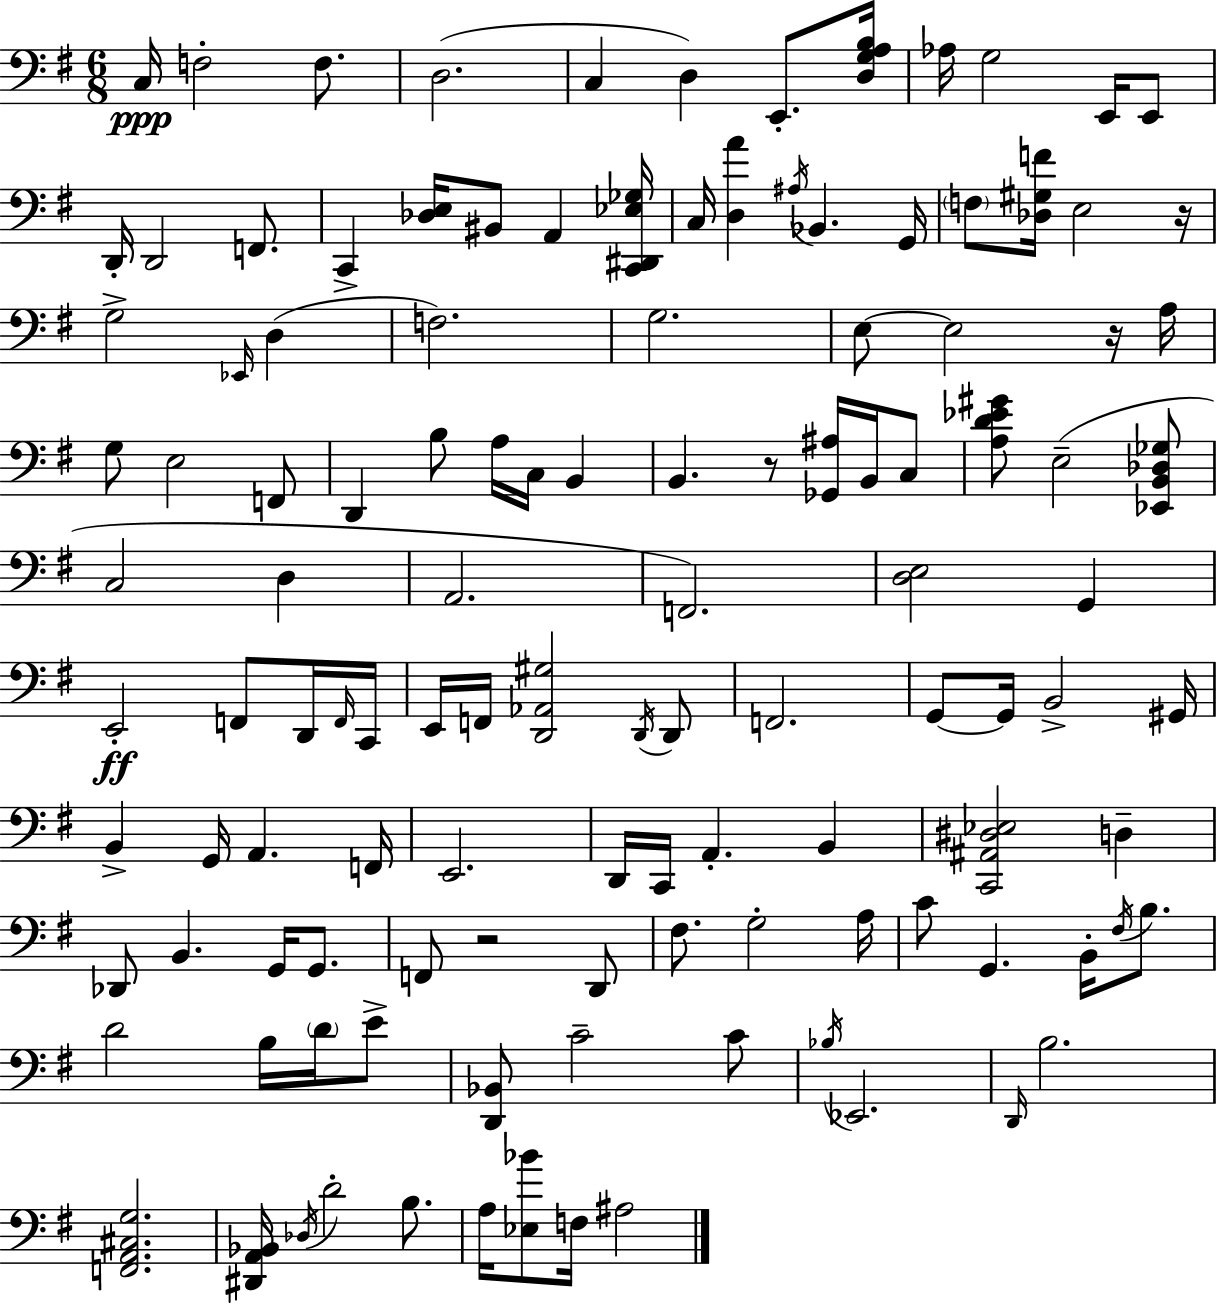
C3/s F3/h F3/e. D3/h. C3/q D3/q E2/e. [D3,G3,A3,B3]/s Ab3/s G3/h E2/s E2/e D2/s D2/h F2/e. C2/q [Db3,E3]/s B#2/e A2/q [C2,D#2,Eb3,Gb3]/s C3/s [D3,A4]/q {A#3/s} Bb2/q. G2/s F3/e [Db3,G#3,F4]/s E3/h R/s G3/h {Eb2/s} D3/q F3/h. G3/h. E3/e E3/h R/s A3/s G3/e E3/h F2/e D2/q B3/e A3/s C3/s B2/q B2/q. R/e [Gb2,A#3]/s B2/s C3/e [A3,D4,Eb4,G#4]/e E3/h [Eb2,B2,Db3,Gb3]/e C3/h D3/q A2/h. F2/h. [D3,E3]/h G2/q E2/h F2/e D2/s {F2/s} C2/s E2/s F2/s [D2,Ab2,G#3]/h {D2/s} D2/e F2/h. G2/e G2/s B2/h G#2/s B2/q G2/s A2/q. F2/s E2/h. D2/s C2/s A2/q. B2/q [C2,A#2,D#3,Eb3]/h D3/q Db2/e B2/q. G2/s G2/e. F2/e R/h D2/e F#3/e. G3/h A3/s C4/e G2/q. B2/s {F#3/s} B3/e. D4/h B3/s D4/s E4/e [D2,Bb2]/e C4/h C4/e {Bb3/s} Eb2/h. {D2/s} B3/h. [F2,A2,C#3,G3]/h. [D#2,A2,Bb2]/s {Db3/s} D4/h B3/e. A3/s [Eb3,Bb4]/e F3/s A#3/h